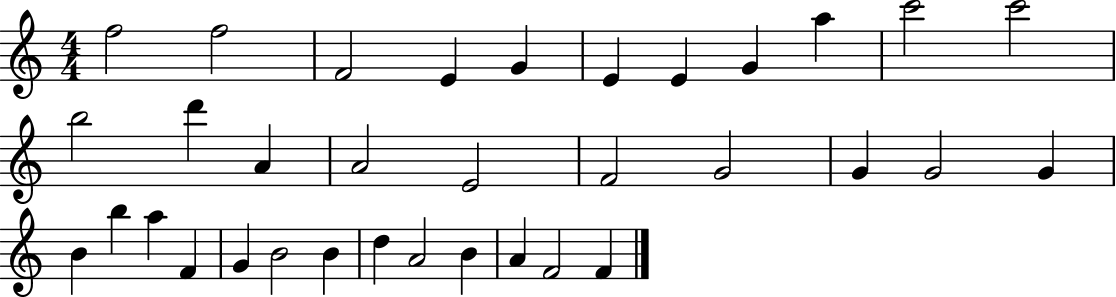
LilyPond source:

{
  \clef treble
  \numericTimeSignature
  \time 4/4
  \key c \major
  f''2 f''2 | f'2 e'4 g'4 | e'4 e'4 g'4 a''4 | c'''2 c'''2 | \break b''2 d'''4 a'4 | a'2 e'2 | f'2 g'2 | g'4 g'2 g'4 | \break b'4 b''4 a''4 f'4 | g'4 b'2 b'4 | d''4 a'2 b'4 | a'4 f'2 f'4 | \break \bar "|."
}